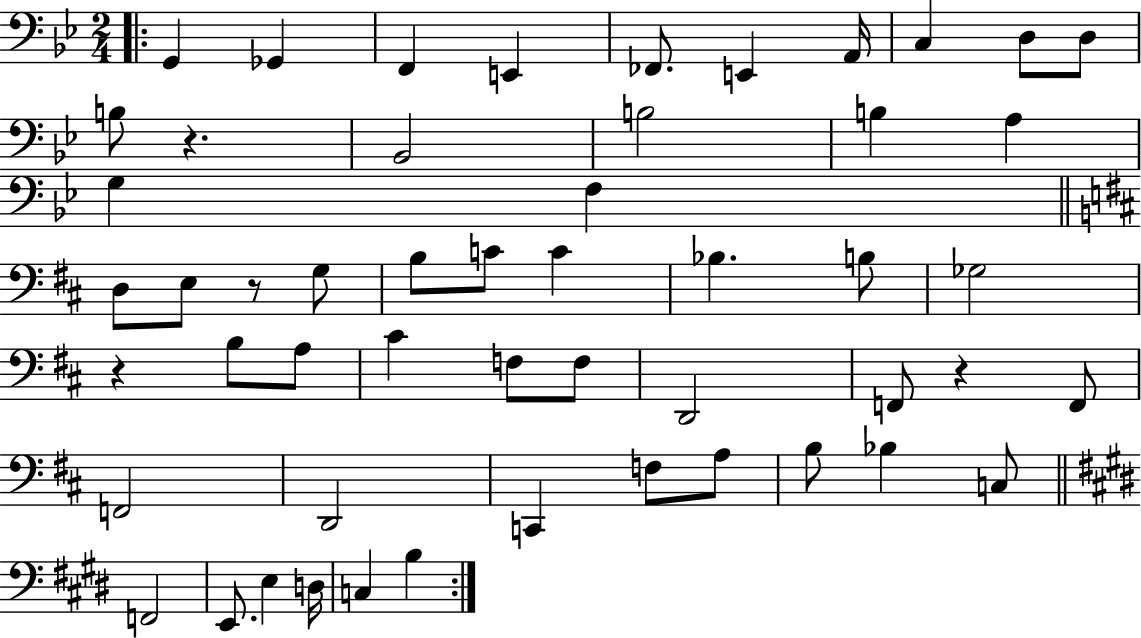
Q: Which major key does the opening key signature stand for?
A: Bb major